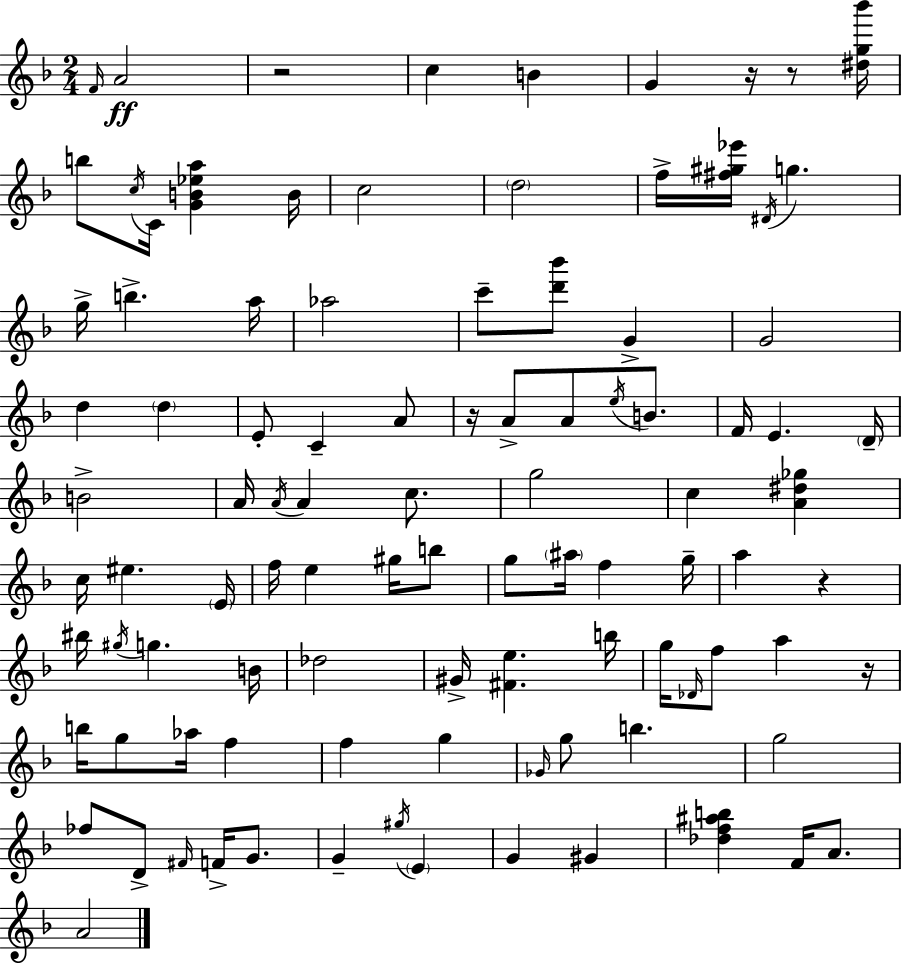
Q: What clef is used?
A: treble